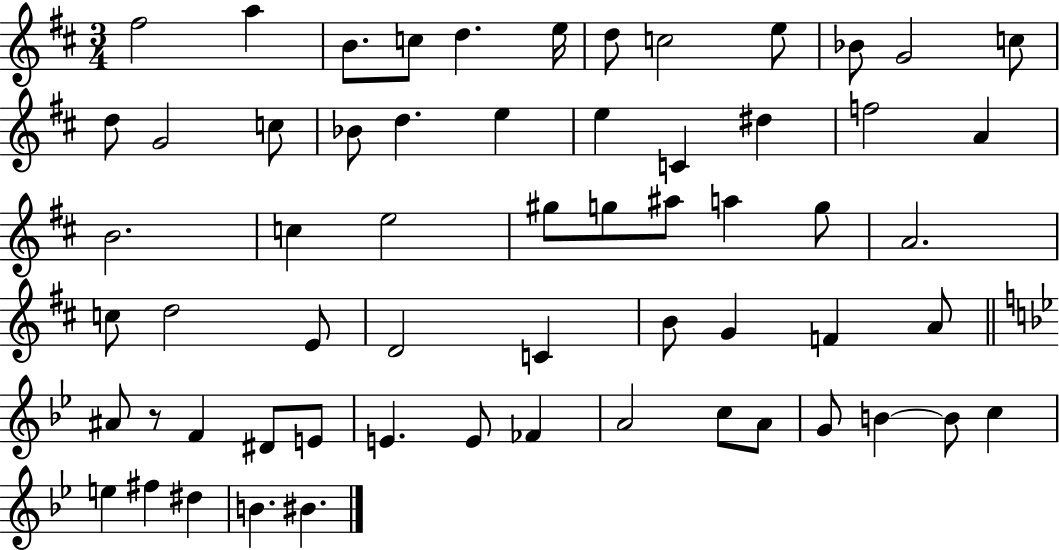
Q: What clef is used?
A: treble